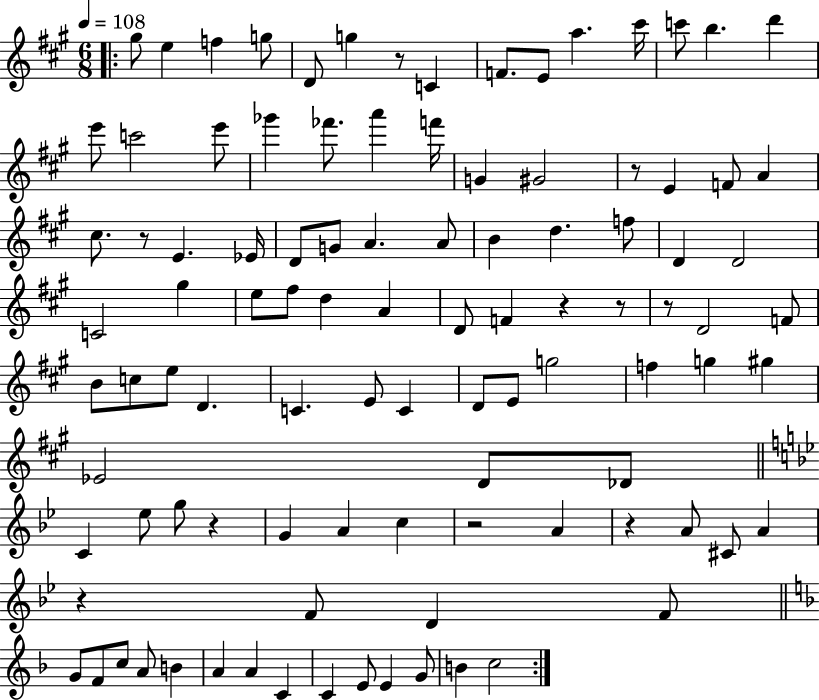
{
  \clef treble
  \numericTimeSignature
  \time 6/8
  \key a \major
  \tempo 4 = 108
  \repeat volta 2 { \bar ".|:" gis''8 e''4 f''4 g''8 | d'8 g''4 r8 c'4 | f'8. e'8 a''4. cis'''16 | c'''8 b''4. d'''4 | \break e'''8 c'''2 e'''8 | ges'''4 fes'''8. a'''4 f'''16 | g'4 gis'2 | r8 e'4 f'8 a'4 | \break cis''8. r8 e'4. ees'16 | d'8 g'8 a'4. a'8 | b'4 d''4. f''8 | d'4 d'2 | \break c'2 gis''4 | e''8 fis''8 d''4 a'4 | d'8 f'4 r4 r8 | r8 d'2 f'8 | \break b'8 c''8 e''8 d'4. | c'4. e'8 c'4 | d'8 e'8 g''2 | f''4 g''4 gis''4 | \break ees'2 d'8 des'8 | \bar "||" \break \key g \minor c'4 ees''8 g''8 r4 | g'4 a'4 c''4 | r2 a'4 | r4 a'8 cis'8 a'4 | \break r4 f'8 d'4 f'8 | \bar "||" \break \key d \minor g'8 f'8 c''8 a'8 b'4 | a'4 a'4 c'4 | c'4 e'8 e'4 g'8 | b'4 c''2 | \break }
}